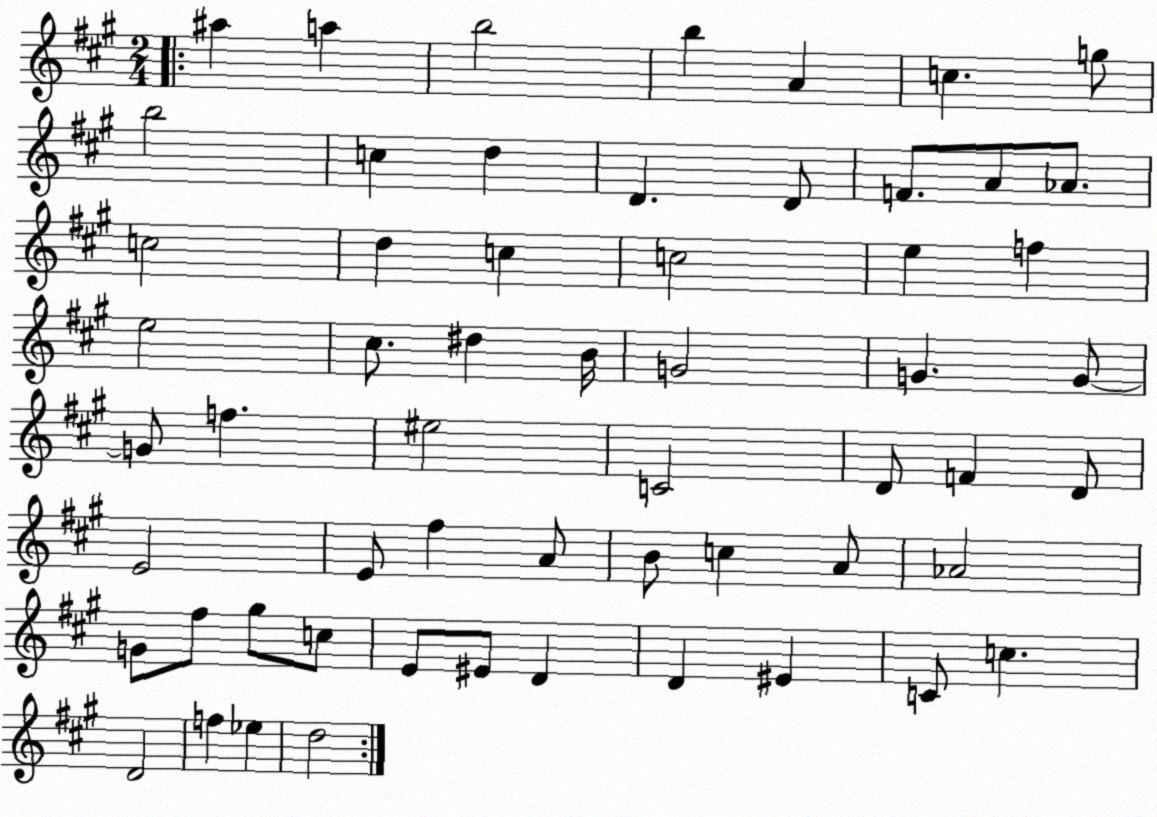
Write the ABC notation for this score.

X:1
T:
M:2/4
L:1/8
K:A
|: ^a2 =a2 | b4 | b2 A2 | =c3 =g |
b4 | =c2 d2 | D3 D | =F3/2 A _A3/2 |
=c4 | d2 =c2 | =c4 | e2 =f2 |
e4 | c3/2 ^d2 B/2 | =G4 | =G3 =G- |
=G =f3 | ^e4 | =C4 | D =F2 D |
E4 | E f2 A | B =c2 A | _A4 |
=G f ^g =c | E ^E D2 | D2 ^E2 | =C =c3 |
D4 | =f2 _e2 | d4 :|